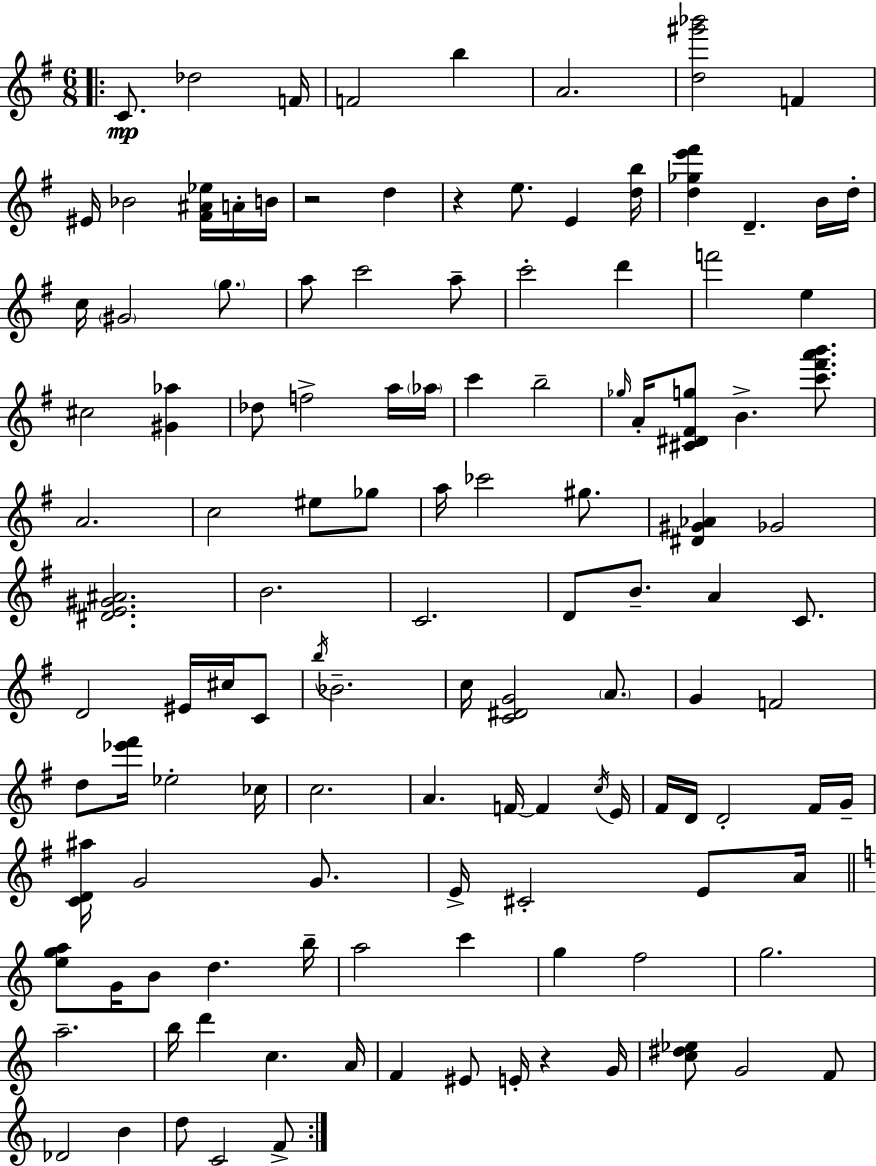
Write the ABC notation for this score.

X:1
T:
M:6/8
L:1/8
K:G
|: !mp!C3/2 _d4 =F/2 | =F4 b2 | A6 | [d^g'_b']4 =F2 |
^E/2 _B4 [F^A_e]/2 .=A/2 =B/2 | z4 d2 | z2 e3/2 E2 [db]/2 | [d_ge'f']2 !tenuto!D3 B/2 .d/2 |
c/2 ^G4 =g3/2 | a c'4 !tenuto!a | .c'4 d'2 | =f'4 e2 |
^c4 [^G_a]2 | _d !accent!=f4 a/2 _a/2 | c'2 !tenuto!b4 | {_g/2} .A/2 [^C^DF=g] !accent!B3 [=c'f'a'b']3/2 |
A6 | c4 ^e _g | a/2 _c'4 ^g3/2 | [^D^G_A]2 _G4 |
[^DE^G^A]6 | B6 | C6 | D !tenuto!B3/2 A2 C3/2 |
D4 ^E/2 ^c/2 =C | {/b/2} !tenuto!_B6 | c/2 [C^DG]4 A3/2 | G2 =F4 |
d [_e'f']/2 ._e4 _c/2 | c6 | A3 =F/2- =F2 {/c/2} E/2 | F/2 D/2 .D4 F/2 !tenuto!G/2 |
[CD^a]/2 G4 G3/2 | !accent!E/2 .^C4 E A/2 ||
K:C
[ega] G/2 B d3 !tenuto!b/2 | a4 c'2 | g2 f4 | g6 |
!tenuto!a6 | b/2 d'2 c3 A/2 | F2 ^E .=E/2 z2 G/2 | [c^d_e] G4 F |
_D4 B2 | d C4 !accent!F :|